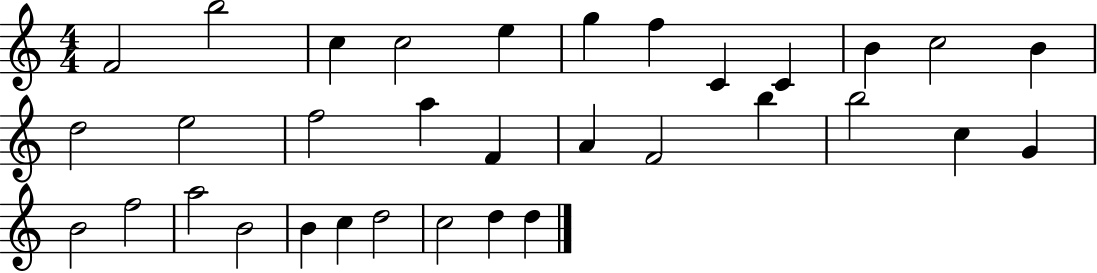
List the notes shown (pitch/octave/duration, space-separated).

F4/h B5/h C5/q C5/h E5/q G5/q F5/q C4/q C4/q B4/q C5/h B4/q D5/h E5/h F5/h A5/q F4/q A4/q F4/h B5/q B5/h C5/q G4/q B4/h F5/h A5/h B4/h B4/q C5/q D5/h C5/h D5/q D5/q